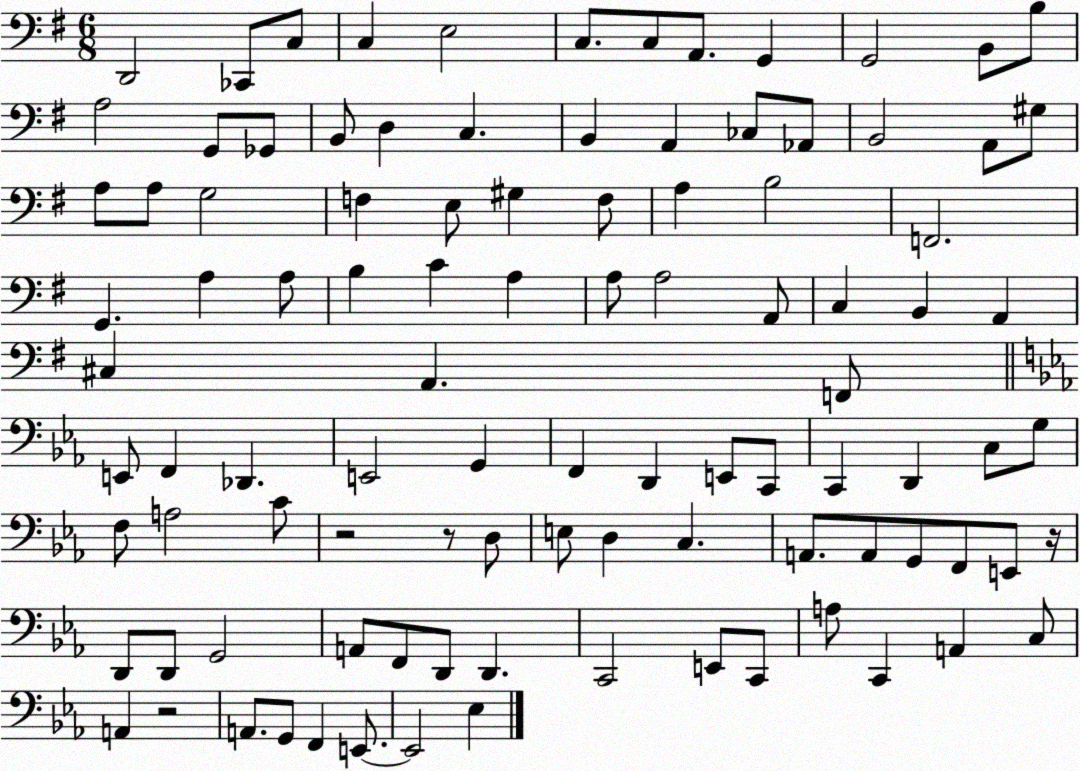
X:1
T:
M:6/8
L:1/8
K:G clef=bass
D,,4 _C,, =C, | C,2 E,4 | C,3/2 C, A,,3/2 G,,2 | G,,4 B,, B, |
A,4 G,, _G,, | B,, D,2 C,3 | B,,2 A,,2 _C, _A,, | B,,4 A,, ^G, |
A, A, G,4 | =F,2 E, ^G,2 =F, | A,2 B,4 | =F,,6 |
G,,3 A,2 A, | B,2 C2 A,2 | A, A,4 A,, | C,2 B,,2 A,,2 |
^C,2 A,,3 =F,, ||
K:Eb clef=bass
=E,, F,,2 _D,,3 | =E,,4 G,,2 | F,,2 D,,2 =E,, C,, | C,,2 D,,2 C, G, |
F, =A,4 C | z4 z D, | =E, D,2 C,3 | =A,,3/2 =A,, G,, F,, =E,, z/2 |
D,, D,, G,,4 | =A,, F,, D,, D,,3 | C,,4 =E,, C,, | =A, C,,2 =A,,2 C, |
=A,,2 z4 | =A,,3/2 G,, F,,2 =E,,3/2- | =E,,4 _E,2 |]